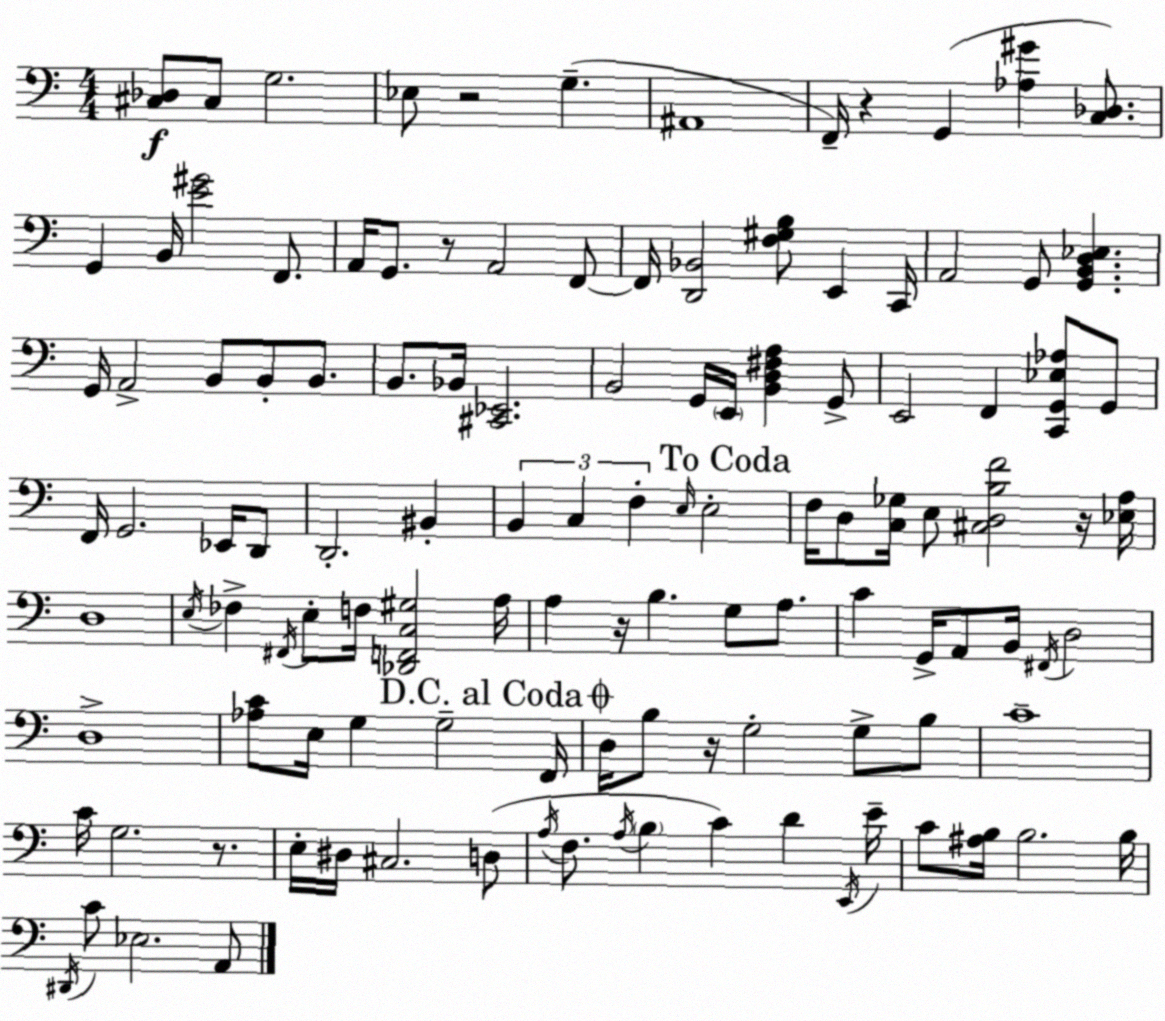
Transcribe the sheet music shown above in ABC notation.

X:1
T:
M:4/4
L:1/8
K:C clef=bass
!f![^C,_D,] ^C, G,6 | _E, z4 (!tenuto!G,3 | ^A,,8 | !tenuto!F,,/2) z2 (G,,2 [_A,^G]2 [C,_D,]3/2) |
G,,2 B,,/2 [E^G]4 F,,3/2 | A,,/2 G,,3/2 z A,,4 F,,- | F,,/2 [D,,_B,,]4 [F,^G,=B,] E,,2 C,,/2 | A,,4 G,, [G,,B,,D,_E,]3 |
G,,/2 !accent!A,,4 B,, .B,, B,,3/2 | B,,3/2 _B,,/2 [^C,,_E,,]6 | B,,4 G,,/2 E,,/2 [B,,D,^F,A,]2 !accent!G,, | E,,4 F,,2 [C,,G,,_E,_A,] G,, |
F,,/2 G,,6 _E,,/2 D,, | .D,,6 .^B,,2 | (3B,,2 C,2 .F,2 {E,/2} .E,4 "^To Coda"| F,/2 D, [C,_G,]/2 E, [^C,D,B,F]4 z/2 [_E,A,]/2 |
D,8 | {/E,/2} !accent!_F,2 {/^F,,/2} .E, =F,/2 [_D,,=F,,C,^G,]4 A,/2 | A,2 z/2 B,3 G, A,3/2 | C2 !accent!G,,/2 A,, B,,/2 {/^F,,/2} D,4 |
!accent!D,8 | [_A,C] E,/2 G,2 !tenuto!G,4 F,,/2 "^D.C. al Coda"| !coda!D,/2 B, z/2 .G,4 !accent!G, B, | !tenuto!C8 |
C/2 G,6 z3/2 | .E,/2 ^D,/2 ^C,6 (=D, | {/A,/2} F,3/2 {/A,/2} B,2 C2) D2 {/E,,/2} !tenuto!E/2 | C [^A,B,]/2 B,6 B,/2 |
{/^D,,/2} C _E,6 A,, |]